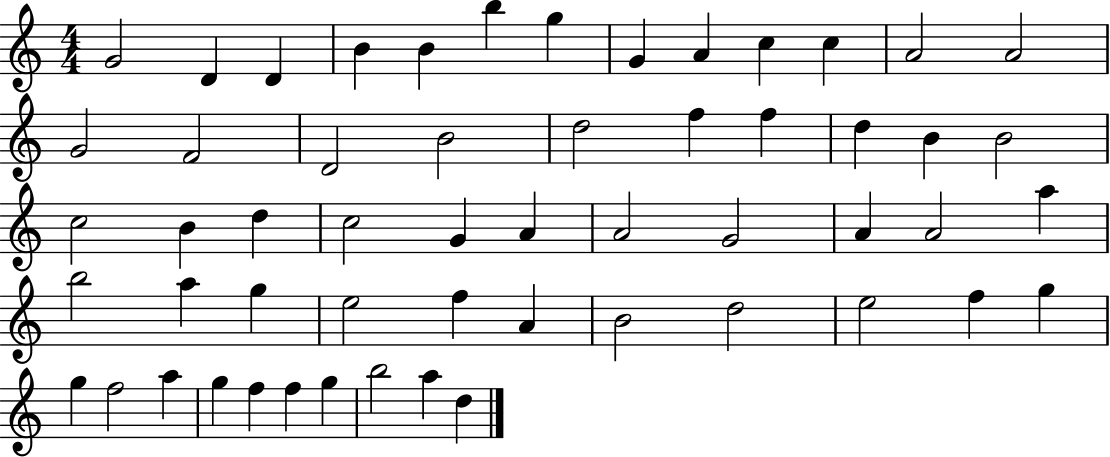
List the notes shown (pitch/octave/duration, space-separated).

G4/h D4/q D4/q B4/q B4/q B5/q G5/q G4/q A4/q C5/q C5/q A4/h A4/h G4/h F4/h D4/h B4/h D5/h F5/q F5/q D5/q B4/q B4/h C5/h B4/q D5/q C5/h G4/q A4/q A4/h G4/h A4/q A4/h A5/q B5/h A5/q G5/q E5/h F5/q A4/q B4/h D5/h E5/h F5/q G5/q G5/q F5/h A5/q G5/q F5/q F5/q G5/q B5/h A5/q D5/q